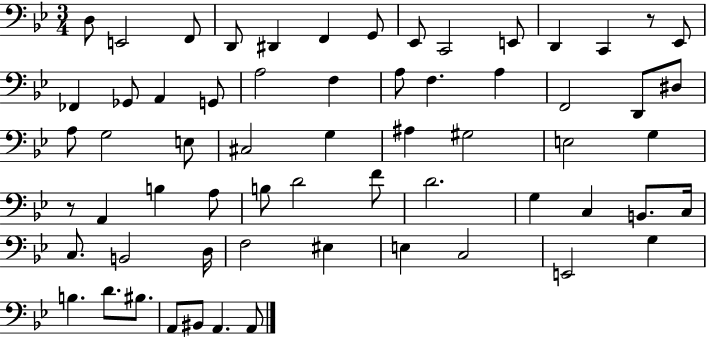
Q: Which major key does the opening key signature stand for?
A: Bb major